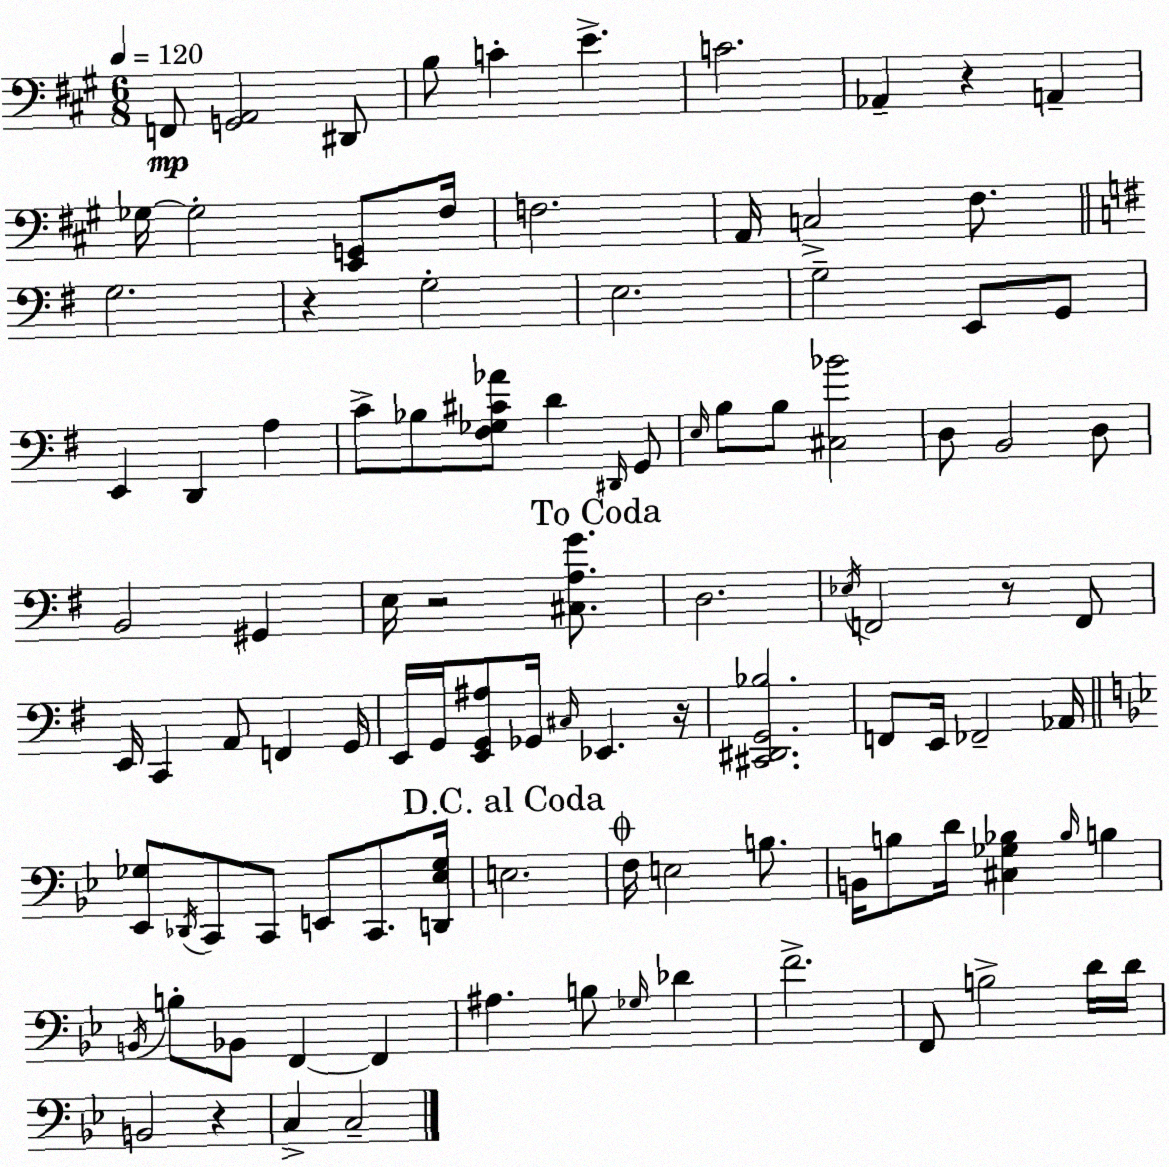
X:1
T:
M:6/8
L:1/8
Q:1/4=120
K:A clef=bass
!mp!=F,, [=G,,A,,]4 ^D,, | B, .=C2 !accent!E3 | =C6 | !tenuto!_A,,2 z2 !tenuto!=A,,2 |
_G,/2- ._G,4 [E,,=G,,] F,/2 | =F,6 | A,,/2 !accent!=C,4 F,3/2 ||
K:Em clef=bass
G,6 | z2 .G,4 | E,6 | !tenuto!G,4 E,, G,, |
E,,2 D,,2 A,2 | !accent!C _B, [F,_G,^C_A] D2 {^D,,/2} =G,, | {E,/2} B, B, [^C,_B]4 | D, B,,4 D, |
B,,4 ^G,,2 | E,/2 z4 [^C,A,G]3/2 "^To Coda"| D,6 | {/_E,/2} =F,,4 z =F,, |
E,,/2 C,,2 A,, =F,,2 G,,/2 | E,,/2 G,,/2 [E,,G,,^A,] _G,,/2 {^C,/2} _E,,3 z/2 | [^C,,^D,,G,,_B,]6 | =F,, E,,/2 !tenuto!_F,,4 _A,,/2 ||
K:Bb clef=bass
[E,,_G,] {/_D,,/2} C,, C,, =E,, C,,3/2 [=D,,_E,_G,]/2 | =E,6 "^D.C. al Coda"| !coda!F,/2 =E,4 =B,3/2 | =B,,/2 =B, D/2 [^C,_G,_B,]2 {_B,/2} =B,2 |
{/=B,,/2} .=B, _B,, F,,2- F,,2 | ^A,3 =B, {_G,/2} _D2 | !accent!F6 | F,, !accent!=B,4 D/2 D/2 |
=B,,4 z2 | !accent!C,2 !tenuto!C,4 |]